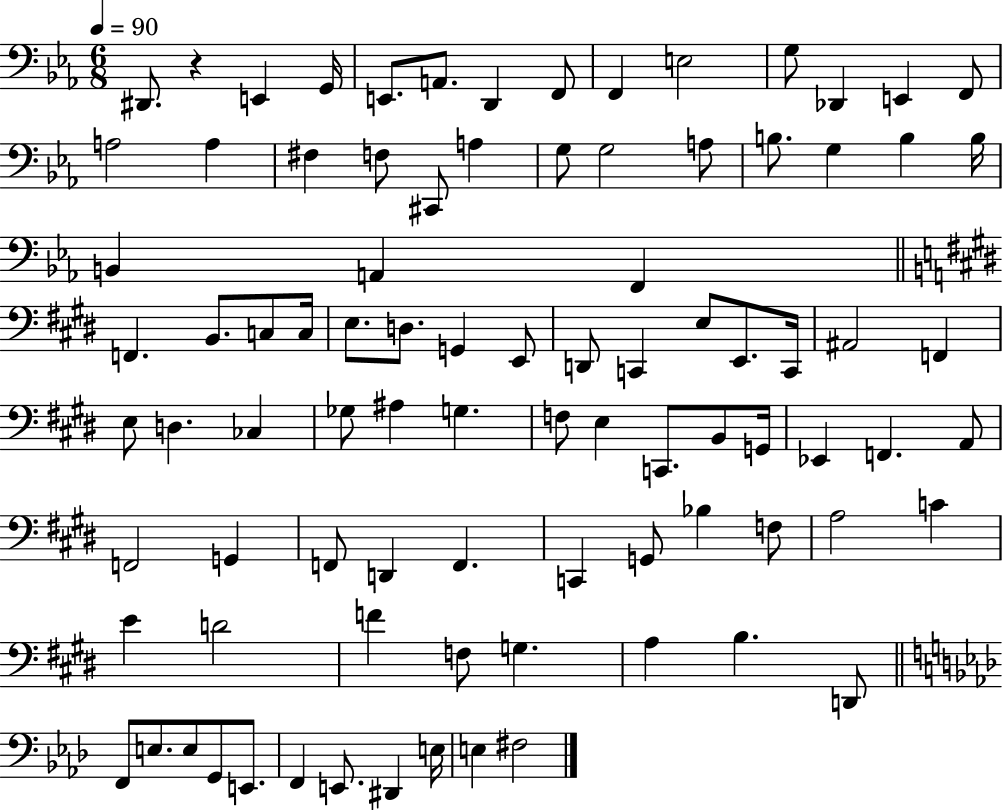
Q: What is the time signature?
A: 6/8